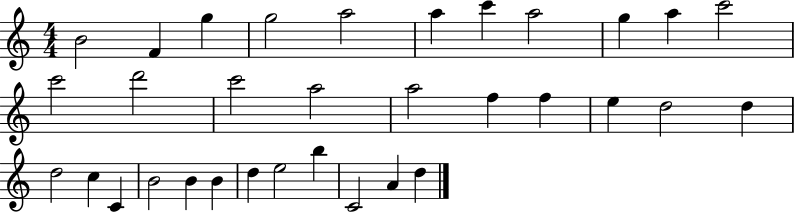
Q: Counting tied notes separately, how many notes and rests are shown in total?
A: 33